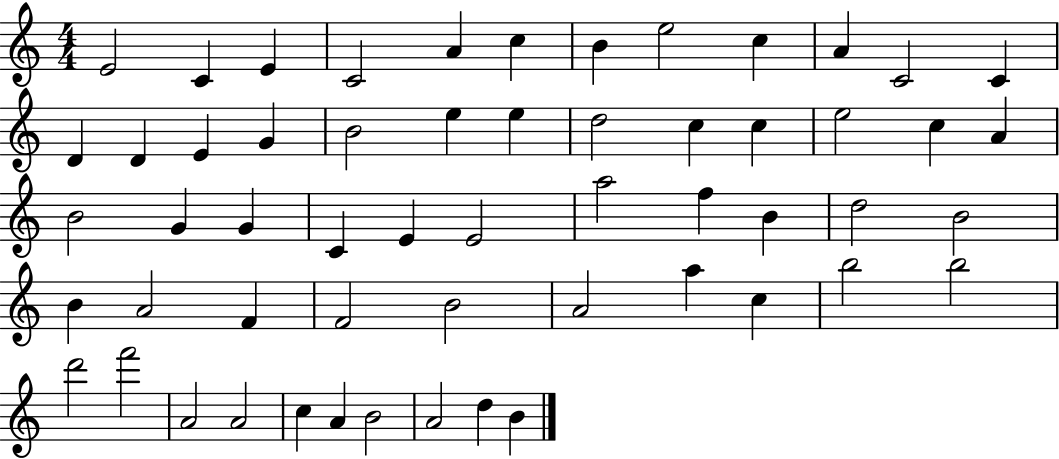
{
  \clef treble
  \numericTimeSignature
  \time 4/4
  \key c \major
  e'2 c'4 e'4 | c'2 a'4 c''4 | b'4 e''2 c''4 | a'4 c'2 c'4 | \break d'4 d'4 e'4 g'4 | b'2 e''4 e''4 | d''2 c''4 c''4 | e''2 c''4 a'4 | \break b'2 g'4 g'4 | c'4 e'4 e'2 | a''2 f''4 b'4 | d''2 b'2 | \break b'4 a'2 f'4 | f'2 b'2 | a'2 a''4 c''4 | b''2 b''2 | \break d'''2 f'''2 | a'2 a'2 | c''4 a'4 b'2 | a'2 d''4 b'4 | \break \bar "|."
}